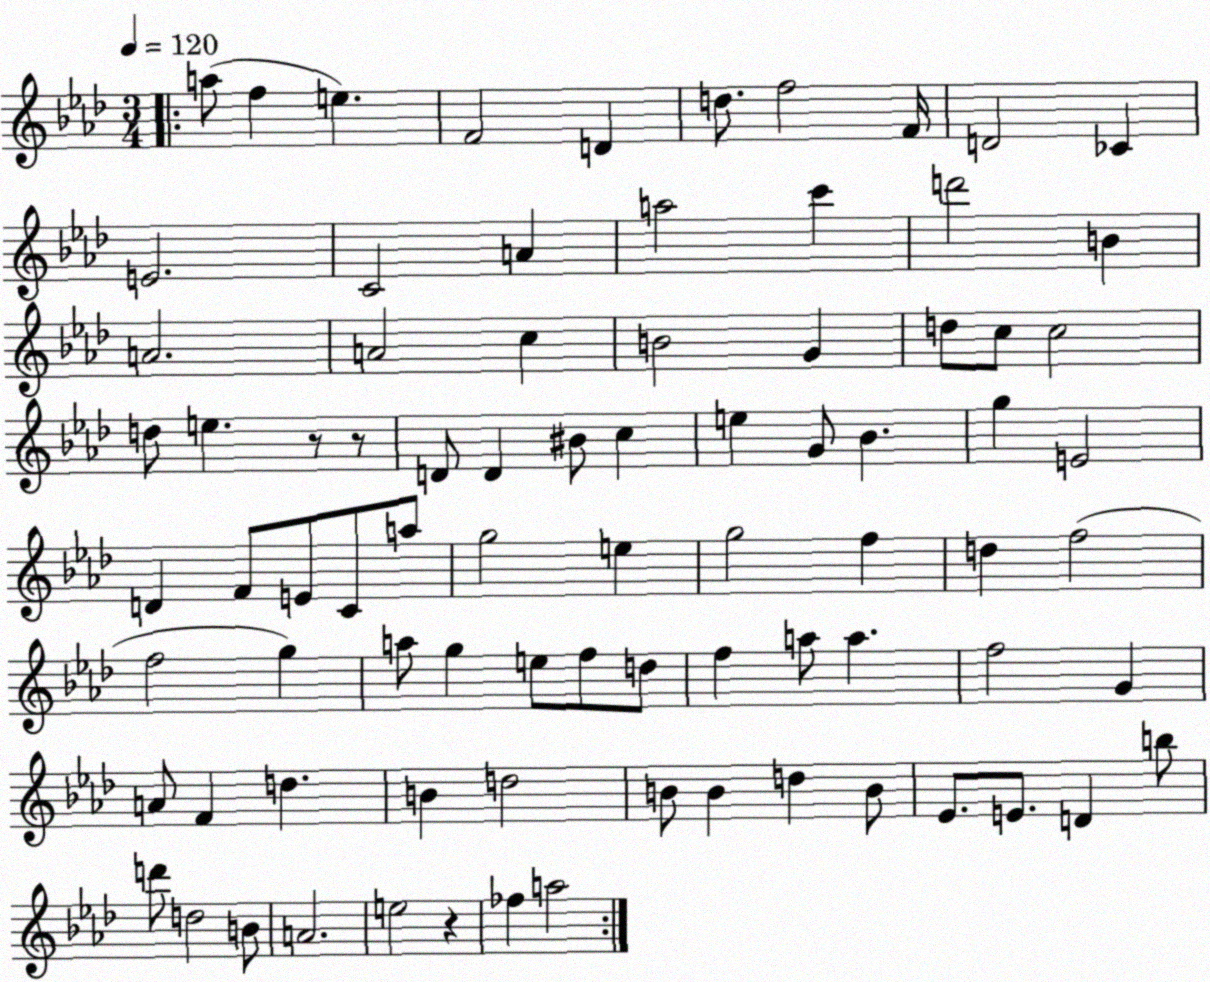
X:1
T:
M:3/4
L:1/8
Q:1/4=120
K:Ab
|: (=a f2 =e3) | F4 =D2 | =d3/2 f4 F/2 | =D4 _C2 |
=E6 | C4 =A2 | =a4 c'2 | =d'4 =B2 |
=A6 | =A4 c2 | =B4 G2 | =d c c4 |
=d =e3 z z | =D =D2 ^B c2 | =e2 G B3 | g2 =E4 |
=D2 F =E C =a | g4 =e2 | g4 f2 | =d2 (f4 |
f4 g2) | =a g2 =e f =d | f2 =a =a3 | f4 G2 |
=A F2 =d3 | =B2 =d4 | =B =B2 =d2 =B | E3/2 =E3/2 =D2 =b |
=d' =d4 =B | =A6 | =e4 z2 | _f2 =a4 :|